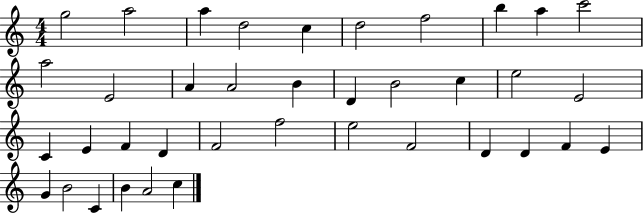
{
  \clef treble
  \numericTimeSignature
  \time 4/4
  \key c \major
  g''2 a''2 | a''4 d''2 c''4 | d''2 f''2 | b''4 a''4 c'''2 | \break a''2 e'2 | a'4 a'2 b'4 | d'4 b'2 c''4 | e''2 e'2 | \break c'4 e'4 f'4 d'4 | f'2 f''2 | e''2 f'2 | d'4 d'4 f'4 e'4 | \break g'4 b'2 c'4 | b'4 a'2 c''4 | \bar "|."
}